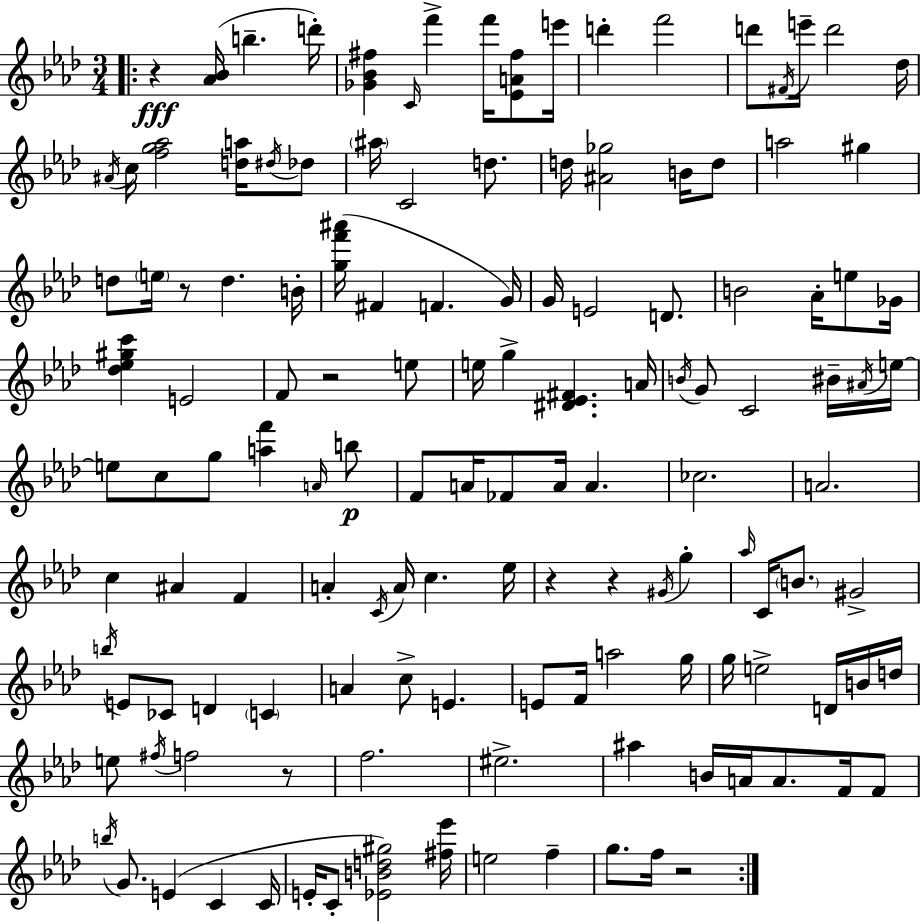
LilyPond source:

{
  \clef treble
  \numericTimeSignature
  \time 3/4
  \key aes \major
  \repeat volta 2 { \bar ".|:" r4\fff <aes' bes'>16( b''4.-- d'''16-.) | <ges' bes' fis''>4 \grace { c'16 } f'''4-> f'''16 <ees' a' fis''>8 e'''16 | d'''4-. f'''2 | d'''8 \acciaccatura { fis'16 } e'''16-- d'''2 des''16 | \break \acciaccatura { ais'16 } c''16 <f'' g'' aes''>2 <d'' a''>16 \acciaccatura { dis''16 } des''8 | \parenthesize ais''16 c'2 d''8. | d''16 <ais' ges''>2 b'16 d''8 | a''2 gis''4 | \break d''8 \parenthesize e''16 r8 d''4. b'16-. | <g'' f''' ais'''>16( fis'4 f'4. g'16) | g'16 e'2 d'8. | b'2 aes'16-. e''8 ges'16 | \break <des'' ees'' gis'' c'''>4 e'2 | f'8 r2 e''8 | e''16 g''4-> <dis' ees' fis'>4. a'16 | \acciaccatura { b'16 } g'8 c'2 bis'16-- \acciaccatura { ais'16 } e''16~ | \break e''8 c''8 g''8 <a'' f'''>4 \grace { a'16 }\p b''8 | f'8 a'16 fes'8 a'16 a'4. | ces''2. | a'2. | \break c''4 ais'4 f'4 | a'4-. \acciaccatura { c'16 } a'16 c''4. ees''16 | r4 r4 \acciaccatura { gis'16 } g''4-. | \grace { aes''16 } c'16 \parenthesize b'8. gis'2-> | \break \acciaccatura { b''16 } e'8 ces'8 d'4 \parenthesize c'4 | a'4 c''8-> e'4. | e'8 f'16 a''2 g''16 | g''16 e''2-> d'16 b'16 d''16 | \break e''8 \acciaccatura { fis''16 } f''2 r8 | f''2. | eis''2.-> | ais''4 b'16 a'16 a'8. f'16 f'8 | \break \acciaccatura { b''16 } g'8. e'4( c'4 c'16 | e'16-. c'8-. <ees' b' d'' gis''>2) <fis'' ees'''>16 | e''2 f''4-- | g''8. f''16 r2 | \break }
}